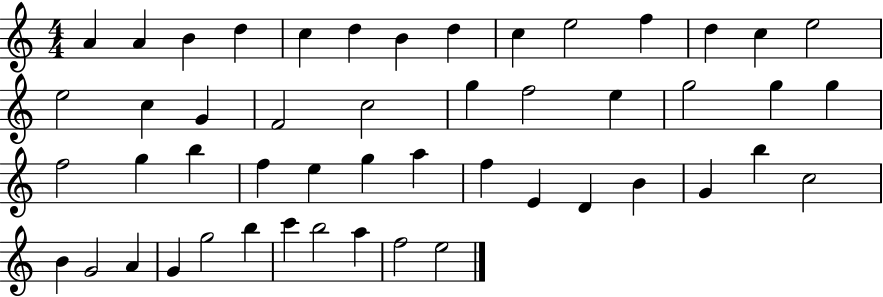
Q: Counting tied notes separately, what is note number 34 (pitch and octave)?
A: E4